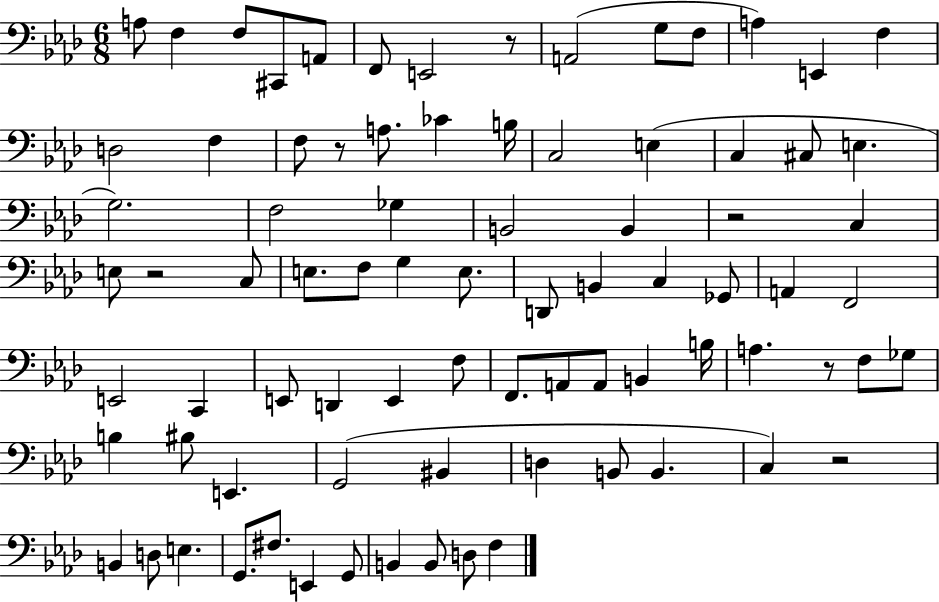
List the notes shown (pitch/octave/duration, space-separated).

A3/e F3/q F3/e C#2/e A2/e F2/e E2/h R/e A2/h G3/e F3/e A3/q E2/q F3/q D3/h F3/q F3/e R/e A3/e. Cb4/q B3/s C3/h E3/q C3/q C#3/e E3/q. G3/h. F3/h Gb3/q B2/h B2/q R/h C3/q E3/e R/h C3/e E3/e. F3/e G3/q E3/e. D2/e B2/q C3/q Gb2/e A2/q F2/h E2/h C2/q E2/e D2/q E2/q F3/e F2/e. A2/e A2/e B2/q B3/s A3/q. R/e F3/e Gb3/e B3/q B#3/e E2/q. G2/h B#2/q D3/q B2/e B2/q. C3/q R/h B2/q D3/e E3/q. G2/e. F#3/e. E2/q G2/e B2/q B2/e D3/e F3/q